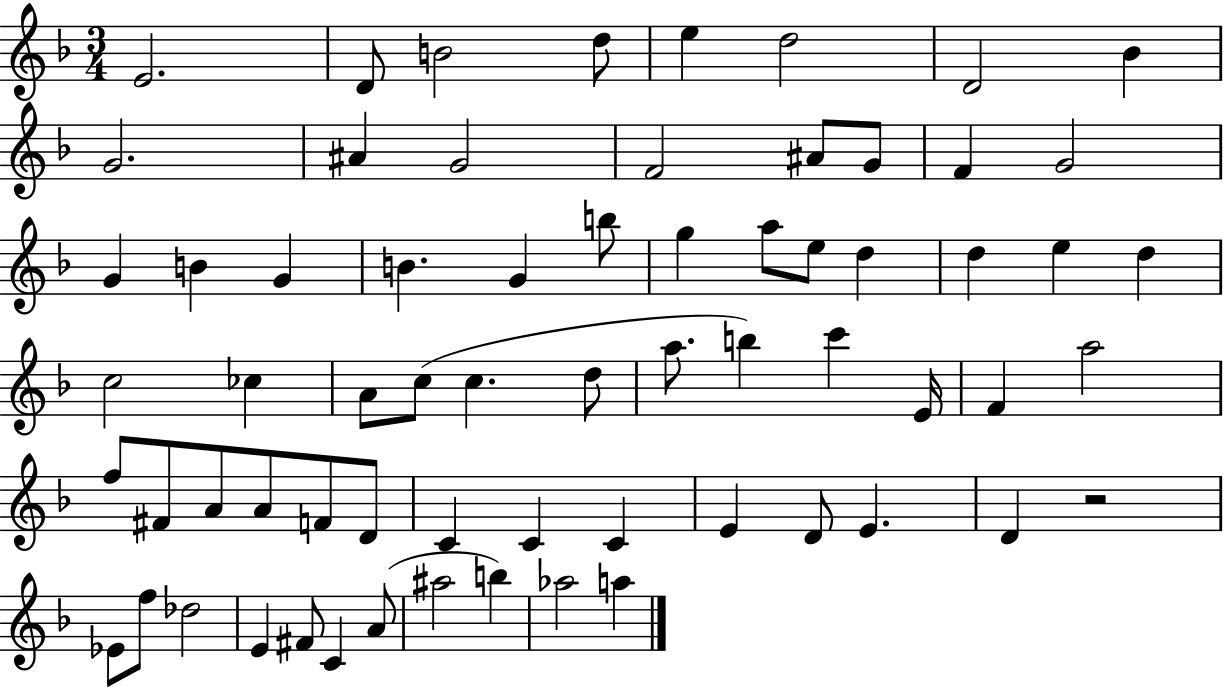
{
  \clef treble
  \numericTimeSignature
  \time 3/4
  \key f \major
  e'2. | d'8 b'2 d''8 | e''4 d''2 | d'2 bes'4 | \break g'2. | ais'4 g'2 | f'2 ais'8 g'8 | f'4 g'2 | \break g'4 b'4 g'4 | b'4. g'4 b''8 | g''4 a''8 e''8 d''4 | d''4 e''4 d''4 | \break c''2 ces''4 | a'8 c''8( c''4. d''8 | a''8. b''4) c'''4 e'16 | f'4 a''2 | \break f''8 fis'8 a'8 a'8 f'8 d'8 | c'4 c'4 c'4 | e'4 d'8 e'4. | d'4 r2 | \break ees'8 f''8 des''2 | e'4 fis'8 c'4 a'8( | ais''2 b''4) | aes''2 a''4 | \break \bar "|."
}